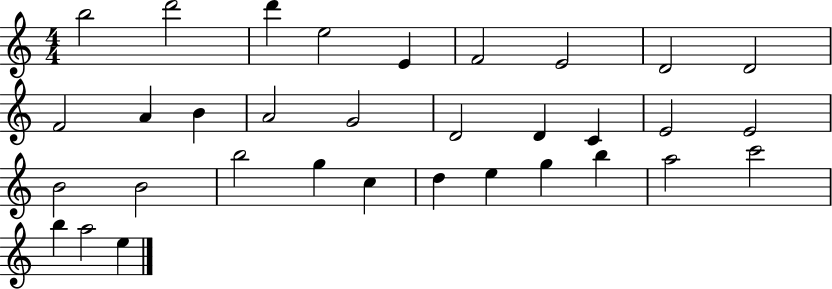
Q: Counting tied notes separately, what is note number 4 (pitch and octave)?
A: E5